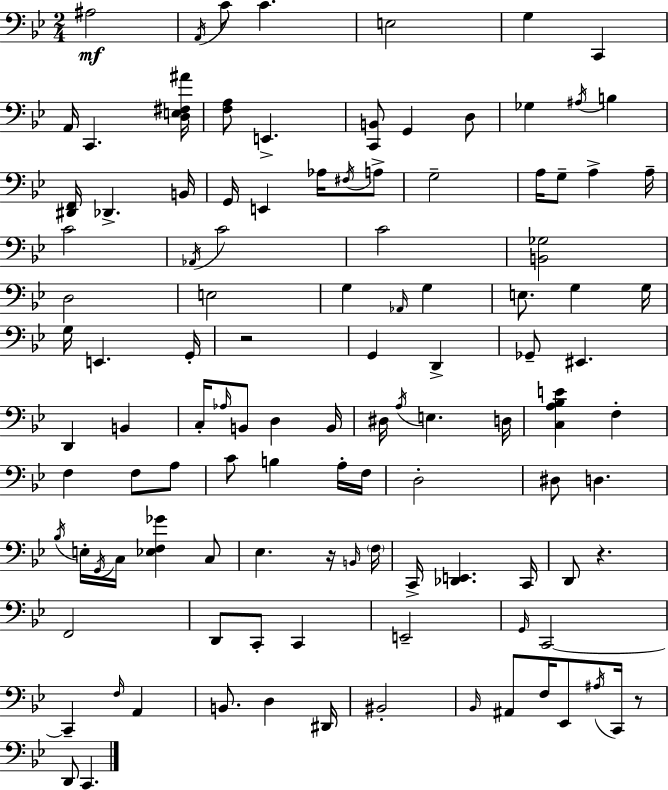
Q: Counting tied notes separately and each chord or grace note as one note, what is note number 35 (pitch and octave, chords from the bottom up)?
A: C4